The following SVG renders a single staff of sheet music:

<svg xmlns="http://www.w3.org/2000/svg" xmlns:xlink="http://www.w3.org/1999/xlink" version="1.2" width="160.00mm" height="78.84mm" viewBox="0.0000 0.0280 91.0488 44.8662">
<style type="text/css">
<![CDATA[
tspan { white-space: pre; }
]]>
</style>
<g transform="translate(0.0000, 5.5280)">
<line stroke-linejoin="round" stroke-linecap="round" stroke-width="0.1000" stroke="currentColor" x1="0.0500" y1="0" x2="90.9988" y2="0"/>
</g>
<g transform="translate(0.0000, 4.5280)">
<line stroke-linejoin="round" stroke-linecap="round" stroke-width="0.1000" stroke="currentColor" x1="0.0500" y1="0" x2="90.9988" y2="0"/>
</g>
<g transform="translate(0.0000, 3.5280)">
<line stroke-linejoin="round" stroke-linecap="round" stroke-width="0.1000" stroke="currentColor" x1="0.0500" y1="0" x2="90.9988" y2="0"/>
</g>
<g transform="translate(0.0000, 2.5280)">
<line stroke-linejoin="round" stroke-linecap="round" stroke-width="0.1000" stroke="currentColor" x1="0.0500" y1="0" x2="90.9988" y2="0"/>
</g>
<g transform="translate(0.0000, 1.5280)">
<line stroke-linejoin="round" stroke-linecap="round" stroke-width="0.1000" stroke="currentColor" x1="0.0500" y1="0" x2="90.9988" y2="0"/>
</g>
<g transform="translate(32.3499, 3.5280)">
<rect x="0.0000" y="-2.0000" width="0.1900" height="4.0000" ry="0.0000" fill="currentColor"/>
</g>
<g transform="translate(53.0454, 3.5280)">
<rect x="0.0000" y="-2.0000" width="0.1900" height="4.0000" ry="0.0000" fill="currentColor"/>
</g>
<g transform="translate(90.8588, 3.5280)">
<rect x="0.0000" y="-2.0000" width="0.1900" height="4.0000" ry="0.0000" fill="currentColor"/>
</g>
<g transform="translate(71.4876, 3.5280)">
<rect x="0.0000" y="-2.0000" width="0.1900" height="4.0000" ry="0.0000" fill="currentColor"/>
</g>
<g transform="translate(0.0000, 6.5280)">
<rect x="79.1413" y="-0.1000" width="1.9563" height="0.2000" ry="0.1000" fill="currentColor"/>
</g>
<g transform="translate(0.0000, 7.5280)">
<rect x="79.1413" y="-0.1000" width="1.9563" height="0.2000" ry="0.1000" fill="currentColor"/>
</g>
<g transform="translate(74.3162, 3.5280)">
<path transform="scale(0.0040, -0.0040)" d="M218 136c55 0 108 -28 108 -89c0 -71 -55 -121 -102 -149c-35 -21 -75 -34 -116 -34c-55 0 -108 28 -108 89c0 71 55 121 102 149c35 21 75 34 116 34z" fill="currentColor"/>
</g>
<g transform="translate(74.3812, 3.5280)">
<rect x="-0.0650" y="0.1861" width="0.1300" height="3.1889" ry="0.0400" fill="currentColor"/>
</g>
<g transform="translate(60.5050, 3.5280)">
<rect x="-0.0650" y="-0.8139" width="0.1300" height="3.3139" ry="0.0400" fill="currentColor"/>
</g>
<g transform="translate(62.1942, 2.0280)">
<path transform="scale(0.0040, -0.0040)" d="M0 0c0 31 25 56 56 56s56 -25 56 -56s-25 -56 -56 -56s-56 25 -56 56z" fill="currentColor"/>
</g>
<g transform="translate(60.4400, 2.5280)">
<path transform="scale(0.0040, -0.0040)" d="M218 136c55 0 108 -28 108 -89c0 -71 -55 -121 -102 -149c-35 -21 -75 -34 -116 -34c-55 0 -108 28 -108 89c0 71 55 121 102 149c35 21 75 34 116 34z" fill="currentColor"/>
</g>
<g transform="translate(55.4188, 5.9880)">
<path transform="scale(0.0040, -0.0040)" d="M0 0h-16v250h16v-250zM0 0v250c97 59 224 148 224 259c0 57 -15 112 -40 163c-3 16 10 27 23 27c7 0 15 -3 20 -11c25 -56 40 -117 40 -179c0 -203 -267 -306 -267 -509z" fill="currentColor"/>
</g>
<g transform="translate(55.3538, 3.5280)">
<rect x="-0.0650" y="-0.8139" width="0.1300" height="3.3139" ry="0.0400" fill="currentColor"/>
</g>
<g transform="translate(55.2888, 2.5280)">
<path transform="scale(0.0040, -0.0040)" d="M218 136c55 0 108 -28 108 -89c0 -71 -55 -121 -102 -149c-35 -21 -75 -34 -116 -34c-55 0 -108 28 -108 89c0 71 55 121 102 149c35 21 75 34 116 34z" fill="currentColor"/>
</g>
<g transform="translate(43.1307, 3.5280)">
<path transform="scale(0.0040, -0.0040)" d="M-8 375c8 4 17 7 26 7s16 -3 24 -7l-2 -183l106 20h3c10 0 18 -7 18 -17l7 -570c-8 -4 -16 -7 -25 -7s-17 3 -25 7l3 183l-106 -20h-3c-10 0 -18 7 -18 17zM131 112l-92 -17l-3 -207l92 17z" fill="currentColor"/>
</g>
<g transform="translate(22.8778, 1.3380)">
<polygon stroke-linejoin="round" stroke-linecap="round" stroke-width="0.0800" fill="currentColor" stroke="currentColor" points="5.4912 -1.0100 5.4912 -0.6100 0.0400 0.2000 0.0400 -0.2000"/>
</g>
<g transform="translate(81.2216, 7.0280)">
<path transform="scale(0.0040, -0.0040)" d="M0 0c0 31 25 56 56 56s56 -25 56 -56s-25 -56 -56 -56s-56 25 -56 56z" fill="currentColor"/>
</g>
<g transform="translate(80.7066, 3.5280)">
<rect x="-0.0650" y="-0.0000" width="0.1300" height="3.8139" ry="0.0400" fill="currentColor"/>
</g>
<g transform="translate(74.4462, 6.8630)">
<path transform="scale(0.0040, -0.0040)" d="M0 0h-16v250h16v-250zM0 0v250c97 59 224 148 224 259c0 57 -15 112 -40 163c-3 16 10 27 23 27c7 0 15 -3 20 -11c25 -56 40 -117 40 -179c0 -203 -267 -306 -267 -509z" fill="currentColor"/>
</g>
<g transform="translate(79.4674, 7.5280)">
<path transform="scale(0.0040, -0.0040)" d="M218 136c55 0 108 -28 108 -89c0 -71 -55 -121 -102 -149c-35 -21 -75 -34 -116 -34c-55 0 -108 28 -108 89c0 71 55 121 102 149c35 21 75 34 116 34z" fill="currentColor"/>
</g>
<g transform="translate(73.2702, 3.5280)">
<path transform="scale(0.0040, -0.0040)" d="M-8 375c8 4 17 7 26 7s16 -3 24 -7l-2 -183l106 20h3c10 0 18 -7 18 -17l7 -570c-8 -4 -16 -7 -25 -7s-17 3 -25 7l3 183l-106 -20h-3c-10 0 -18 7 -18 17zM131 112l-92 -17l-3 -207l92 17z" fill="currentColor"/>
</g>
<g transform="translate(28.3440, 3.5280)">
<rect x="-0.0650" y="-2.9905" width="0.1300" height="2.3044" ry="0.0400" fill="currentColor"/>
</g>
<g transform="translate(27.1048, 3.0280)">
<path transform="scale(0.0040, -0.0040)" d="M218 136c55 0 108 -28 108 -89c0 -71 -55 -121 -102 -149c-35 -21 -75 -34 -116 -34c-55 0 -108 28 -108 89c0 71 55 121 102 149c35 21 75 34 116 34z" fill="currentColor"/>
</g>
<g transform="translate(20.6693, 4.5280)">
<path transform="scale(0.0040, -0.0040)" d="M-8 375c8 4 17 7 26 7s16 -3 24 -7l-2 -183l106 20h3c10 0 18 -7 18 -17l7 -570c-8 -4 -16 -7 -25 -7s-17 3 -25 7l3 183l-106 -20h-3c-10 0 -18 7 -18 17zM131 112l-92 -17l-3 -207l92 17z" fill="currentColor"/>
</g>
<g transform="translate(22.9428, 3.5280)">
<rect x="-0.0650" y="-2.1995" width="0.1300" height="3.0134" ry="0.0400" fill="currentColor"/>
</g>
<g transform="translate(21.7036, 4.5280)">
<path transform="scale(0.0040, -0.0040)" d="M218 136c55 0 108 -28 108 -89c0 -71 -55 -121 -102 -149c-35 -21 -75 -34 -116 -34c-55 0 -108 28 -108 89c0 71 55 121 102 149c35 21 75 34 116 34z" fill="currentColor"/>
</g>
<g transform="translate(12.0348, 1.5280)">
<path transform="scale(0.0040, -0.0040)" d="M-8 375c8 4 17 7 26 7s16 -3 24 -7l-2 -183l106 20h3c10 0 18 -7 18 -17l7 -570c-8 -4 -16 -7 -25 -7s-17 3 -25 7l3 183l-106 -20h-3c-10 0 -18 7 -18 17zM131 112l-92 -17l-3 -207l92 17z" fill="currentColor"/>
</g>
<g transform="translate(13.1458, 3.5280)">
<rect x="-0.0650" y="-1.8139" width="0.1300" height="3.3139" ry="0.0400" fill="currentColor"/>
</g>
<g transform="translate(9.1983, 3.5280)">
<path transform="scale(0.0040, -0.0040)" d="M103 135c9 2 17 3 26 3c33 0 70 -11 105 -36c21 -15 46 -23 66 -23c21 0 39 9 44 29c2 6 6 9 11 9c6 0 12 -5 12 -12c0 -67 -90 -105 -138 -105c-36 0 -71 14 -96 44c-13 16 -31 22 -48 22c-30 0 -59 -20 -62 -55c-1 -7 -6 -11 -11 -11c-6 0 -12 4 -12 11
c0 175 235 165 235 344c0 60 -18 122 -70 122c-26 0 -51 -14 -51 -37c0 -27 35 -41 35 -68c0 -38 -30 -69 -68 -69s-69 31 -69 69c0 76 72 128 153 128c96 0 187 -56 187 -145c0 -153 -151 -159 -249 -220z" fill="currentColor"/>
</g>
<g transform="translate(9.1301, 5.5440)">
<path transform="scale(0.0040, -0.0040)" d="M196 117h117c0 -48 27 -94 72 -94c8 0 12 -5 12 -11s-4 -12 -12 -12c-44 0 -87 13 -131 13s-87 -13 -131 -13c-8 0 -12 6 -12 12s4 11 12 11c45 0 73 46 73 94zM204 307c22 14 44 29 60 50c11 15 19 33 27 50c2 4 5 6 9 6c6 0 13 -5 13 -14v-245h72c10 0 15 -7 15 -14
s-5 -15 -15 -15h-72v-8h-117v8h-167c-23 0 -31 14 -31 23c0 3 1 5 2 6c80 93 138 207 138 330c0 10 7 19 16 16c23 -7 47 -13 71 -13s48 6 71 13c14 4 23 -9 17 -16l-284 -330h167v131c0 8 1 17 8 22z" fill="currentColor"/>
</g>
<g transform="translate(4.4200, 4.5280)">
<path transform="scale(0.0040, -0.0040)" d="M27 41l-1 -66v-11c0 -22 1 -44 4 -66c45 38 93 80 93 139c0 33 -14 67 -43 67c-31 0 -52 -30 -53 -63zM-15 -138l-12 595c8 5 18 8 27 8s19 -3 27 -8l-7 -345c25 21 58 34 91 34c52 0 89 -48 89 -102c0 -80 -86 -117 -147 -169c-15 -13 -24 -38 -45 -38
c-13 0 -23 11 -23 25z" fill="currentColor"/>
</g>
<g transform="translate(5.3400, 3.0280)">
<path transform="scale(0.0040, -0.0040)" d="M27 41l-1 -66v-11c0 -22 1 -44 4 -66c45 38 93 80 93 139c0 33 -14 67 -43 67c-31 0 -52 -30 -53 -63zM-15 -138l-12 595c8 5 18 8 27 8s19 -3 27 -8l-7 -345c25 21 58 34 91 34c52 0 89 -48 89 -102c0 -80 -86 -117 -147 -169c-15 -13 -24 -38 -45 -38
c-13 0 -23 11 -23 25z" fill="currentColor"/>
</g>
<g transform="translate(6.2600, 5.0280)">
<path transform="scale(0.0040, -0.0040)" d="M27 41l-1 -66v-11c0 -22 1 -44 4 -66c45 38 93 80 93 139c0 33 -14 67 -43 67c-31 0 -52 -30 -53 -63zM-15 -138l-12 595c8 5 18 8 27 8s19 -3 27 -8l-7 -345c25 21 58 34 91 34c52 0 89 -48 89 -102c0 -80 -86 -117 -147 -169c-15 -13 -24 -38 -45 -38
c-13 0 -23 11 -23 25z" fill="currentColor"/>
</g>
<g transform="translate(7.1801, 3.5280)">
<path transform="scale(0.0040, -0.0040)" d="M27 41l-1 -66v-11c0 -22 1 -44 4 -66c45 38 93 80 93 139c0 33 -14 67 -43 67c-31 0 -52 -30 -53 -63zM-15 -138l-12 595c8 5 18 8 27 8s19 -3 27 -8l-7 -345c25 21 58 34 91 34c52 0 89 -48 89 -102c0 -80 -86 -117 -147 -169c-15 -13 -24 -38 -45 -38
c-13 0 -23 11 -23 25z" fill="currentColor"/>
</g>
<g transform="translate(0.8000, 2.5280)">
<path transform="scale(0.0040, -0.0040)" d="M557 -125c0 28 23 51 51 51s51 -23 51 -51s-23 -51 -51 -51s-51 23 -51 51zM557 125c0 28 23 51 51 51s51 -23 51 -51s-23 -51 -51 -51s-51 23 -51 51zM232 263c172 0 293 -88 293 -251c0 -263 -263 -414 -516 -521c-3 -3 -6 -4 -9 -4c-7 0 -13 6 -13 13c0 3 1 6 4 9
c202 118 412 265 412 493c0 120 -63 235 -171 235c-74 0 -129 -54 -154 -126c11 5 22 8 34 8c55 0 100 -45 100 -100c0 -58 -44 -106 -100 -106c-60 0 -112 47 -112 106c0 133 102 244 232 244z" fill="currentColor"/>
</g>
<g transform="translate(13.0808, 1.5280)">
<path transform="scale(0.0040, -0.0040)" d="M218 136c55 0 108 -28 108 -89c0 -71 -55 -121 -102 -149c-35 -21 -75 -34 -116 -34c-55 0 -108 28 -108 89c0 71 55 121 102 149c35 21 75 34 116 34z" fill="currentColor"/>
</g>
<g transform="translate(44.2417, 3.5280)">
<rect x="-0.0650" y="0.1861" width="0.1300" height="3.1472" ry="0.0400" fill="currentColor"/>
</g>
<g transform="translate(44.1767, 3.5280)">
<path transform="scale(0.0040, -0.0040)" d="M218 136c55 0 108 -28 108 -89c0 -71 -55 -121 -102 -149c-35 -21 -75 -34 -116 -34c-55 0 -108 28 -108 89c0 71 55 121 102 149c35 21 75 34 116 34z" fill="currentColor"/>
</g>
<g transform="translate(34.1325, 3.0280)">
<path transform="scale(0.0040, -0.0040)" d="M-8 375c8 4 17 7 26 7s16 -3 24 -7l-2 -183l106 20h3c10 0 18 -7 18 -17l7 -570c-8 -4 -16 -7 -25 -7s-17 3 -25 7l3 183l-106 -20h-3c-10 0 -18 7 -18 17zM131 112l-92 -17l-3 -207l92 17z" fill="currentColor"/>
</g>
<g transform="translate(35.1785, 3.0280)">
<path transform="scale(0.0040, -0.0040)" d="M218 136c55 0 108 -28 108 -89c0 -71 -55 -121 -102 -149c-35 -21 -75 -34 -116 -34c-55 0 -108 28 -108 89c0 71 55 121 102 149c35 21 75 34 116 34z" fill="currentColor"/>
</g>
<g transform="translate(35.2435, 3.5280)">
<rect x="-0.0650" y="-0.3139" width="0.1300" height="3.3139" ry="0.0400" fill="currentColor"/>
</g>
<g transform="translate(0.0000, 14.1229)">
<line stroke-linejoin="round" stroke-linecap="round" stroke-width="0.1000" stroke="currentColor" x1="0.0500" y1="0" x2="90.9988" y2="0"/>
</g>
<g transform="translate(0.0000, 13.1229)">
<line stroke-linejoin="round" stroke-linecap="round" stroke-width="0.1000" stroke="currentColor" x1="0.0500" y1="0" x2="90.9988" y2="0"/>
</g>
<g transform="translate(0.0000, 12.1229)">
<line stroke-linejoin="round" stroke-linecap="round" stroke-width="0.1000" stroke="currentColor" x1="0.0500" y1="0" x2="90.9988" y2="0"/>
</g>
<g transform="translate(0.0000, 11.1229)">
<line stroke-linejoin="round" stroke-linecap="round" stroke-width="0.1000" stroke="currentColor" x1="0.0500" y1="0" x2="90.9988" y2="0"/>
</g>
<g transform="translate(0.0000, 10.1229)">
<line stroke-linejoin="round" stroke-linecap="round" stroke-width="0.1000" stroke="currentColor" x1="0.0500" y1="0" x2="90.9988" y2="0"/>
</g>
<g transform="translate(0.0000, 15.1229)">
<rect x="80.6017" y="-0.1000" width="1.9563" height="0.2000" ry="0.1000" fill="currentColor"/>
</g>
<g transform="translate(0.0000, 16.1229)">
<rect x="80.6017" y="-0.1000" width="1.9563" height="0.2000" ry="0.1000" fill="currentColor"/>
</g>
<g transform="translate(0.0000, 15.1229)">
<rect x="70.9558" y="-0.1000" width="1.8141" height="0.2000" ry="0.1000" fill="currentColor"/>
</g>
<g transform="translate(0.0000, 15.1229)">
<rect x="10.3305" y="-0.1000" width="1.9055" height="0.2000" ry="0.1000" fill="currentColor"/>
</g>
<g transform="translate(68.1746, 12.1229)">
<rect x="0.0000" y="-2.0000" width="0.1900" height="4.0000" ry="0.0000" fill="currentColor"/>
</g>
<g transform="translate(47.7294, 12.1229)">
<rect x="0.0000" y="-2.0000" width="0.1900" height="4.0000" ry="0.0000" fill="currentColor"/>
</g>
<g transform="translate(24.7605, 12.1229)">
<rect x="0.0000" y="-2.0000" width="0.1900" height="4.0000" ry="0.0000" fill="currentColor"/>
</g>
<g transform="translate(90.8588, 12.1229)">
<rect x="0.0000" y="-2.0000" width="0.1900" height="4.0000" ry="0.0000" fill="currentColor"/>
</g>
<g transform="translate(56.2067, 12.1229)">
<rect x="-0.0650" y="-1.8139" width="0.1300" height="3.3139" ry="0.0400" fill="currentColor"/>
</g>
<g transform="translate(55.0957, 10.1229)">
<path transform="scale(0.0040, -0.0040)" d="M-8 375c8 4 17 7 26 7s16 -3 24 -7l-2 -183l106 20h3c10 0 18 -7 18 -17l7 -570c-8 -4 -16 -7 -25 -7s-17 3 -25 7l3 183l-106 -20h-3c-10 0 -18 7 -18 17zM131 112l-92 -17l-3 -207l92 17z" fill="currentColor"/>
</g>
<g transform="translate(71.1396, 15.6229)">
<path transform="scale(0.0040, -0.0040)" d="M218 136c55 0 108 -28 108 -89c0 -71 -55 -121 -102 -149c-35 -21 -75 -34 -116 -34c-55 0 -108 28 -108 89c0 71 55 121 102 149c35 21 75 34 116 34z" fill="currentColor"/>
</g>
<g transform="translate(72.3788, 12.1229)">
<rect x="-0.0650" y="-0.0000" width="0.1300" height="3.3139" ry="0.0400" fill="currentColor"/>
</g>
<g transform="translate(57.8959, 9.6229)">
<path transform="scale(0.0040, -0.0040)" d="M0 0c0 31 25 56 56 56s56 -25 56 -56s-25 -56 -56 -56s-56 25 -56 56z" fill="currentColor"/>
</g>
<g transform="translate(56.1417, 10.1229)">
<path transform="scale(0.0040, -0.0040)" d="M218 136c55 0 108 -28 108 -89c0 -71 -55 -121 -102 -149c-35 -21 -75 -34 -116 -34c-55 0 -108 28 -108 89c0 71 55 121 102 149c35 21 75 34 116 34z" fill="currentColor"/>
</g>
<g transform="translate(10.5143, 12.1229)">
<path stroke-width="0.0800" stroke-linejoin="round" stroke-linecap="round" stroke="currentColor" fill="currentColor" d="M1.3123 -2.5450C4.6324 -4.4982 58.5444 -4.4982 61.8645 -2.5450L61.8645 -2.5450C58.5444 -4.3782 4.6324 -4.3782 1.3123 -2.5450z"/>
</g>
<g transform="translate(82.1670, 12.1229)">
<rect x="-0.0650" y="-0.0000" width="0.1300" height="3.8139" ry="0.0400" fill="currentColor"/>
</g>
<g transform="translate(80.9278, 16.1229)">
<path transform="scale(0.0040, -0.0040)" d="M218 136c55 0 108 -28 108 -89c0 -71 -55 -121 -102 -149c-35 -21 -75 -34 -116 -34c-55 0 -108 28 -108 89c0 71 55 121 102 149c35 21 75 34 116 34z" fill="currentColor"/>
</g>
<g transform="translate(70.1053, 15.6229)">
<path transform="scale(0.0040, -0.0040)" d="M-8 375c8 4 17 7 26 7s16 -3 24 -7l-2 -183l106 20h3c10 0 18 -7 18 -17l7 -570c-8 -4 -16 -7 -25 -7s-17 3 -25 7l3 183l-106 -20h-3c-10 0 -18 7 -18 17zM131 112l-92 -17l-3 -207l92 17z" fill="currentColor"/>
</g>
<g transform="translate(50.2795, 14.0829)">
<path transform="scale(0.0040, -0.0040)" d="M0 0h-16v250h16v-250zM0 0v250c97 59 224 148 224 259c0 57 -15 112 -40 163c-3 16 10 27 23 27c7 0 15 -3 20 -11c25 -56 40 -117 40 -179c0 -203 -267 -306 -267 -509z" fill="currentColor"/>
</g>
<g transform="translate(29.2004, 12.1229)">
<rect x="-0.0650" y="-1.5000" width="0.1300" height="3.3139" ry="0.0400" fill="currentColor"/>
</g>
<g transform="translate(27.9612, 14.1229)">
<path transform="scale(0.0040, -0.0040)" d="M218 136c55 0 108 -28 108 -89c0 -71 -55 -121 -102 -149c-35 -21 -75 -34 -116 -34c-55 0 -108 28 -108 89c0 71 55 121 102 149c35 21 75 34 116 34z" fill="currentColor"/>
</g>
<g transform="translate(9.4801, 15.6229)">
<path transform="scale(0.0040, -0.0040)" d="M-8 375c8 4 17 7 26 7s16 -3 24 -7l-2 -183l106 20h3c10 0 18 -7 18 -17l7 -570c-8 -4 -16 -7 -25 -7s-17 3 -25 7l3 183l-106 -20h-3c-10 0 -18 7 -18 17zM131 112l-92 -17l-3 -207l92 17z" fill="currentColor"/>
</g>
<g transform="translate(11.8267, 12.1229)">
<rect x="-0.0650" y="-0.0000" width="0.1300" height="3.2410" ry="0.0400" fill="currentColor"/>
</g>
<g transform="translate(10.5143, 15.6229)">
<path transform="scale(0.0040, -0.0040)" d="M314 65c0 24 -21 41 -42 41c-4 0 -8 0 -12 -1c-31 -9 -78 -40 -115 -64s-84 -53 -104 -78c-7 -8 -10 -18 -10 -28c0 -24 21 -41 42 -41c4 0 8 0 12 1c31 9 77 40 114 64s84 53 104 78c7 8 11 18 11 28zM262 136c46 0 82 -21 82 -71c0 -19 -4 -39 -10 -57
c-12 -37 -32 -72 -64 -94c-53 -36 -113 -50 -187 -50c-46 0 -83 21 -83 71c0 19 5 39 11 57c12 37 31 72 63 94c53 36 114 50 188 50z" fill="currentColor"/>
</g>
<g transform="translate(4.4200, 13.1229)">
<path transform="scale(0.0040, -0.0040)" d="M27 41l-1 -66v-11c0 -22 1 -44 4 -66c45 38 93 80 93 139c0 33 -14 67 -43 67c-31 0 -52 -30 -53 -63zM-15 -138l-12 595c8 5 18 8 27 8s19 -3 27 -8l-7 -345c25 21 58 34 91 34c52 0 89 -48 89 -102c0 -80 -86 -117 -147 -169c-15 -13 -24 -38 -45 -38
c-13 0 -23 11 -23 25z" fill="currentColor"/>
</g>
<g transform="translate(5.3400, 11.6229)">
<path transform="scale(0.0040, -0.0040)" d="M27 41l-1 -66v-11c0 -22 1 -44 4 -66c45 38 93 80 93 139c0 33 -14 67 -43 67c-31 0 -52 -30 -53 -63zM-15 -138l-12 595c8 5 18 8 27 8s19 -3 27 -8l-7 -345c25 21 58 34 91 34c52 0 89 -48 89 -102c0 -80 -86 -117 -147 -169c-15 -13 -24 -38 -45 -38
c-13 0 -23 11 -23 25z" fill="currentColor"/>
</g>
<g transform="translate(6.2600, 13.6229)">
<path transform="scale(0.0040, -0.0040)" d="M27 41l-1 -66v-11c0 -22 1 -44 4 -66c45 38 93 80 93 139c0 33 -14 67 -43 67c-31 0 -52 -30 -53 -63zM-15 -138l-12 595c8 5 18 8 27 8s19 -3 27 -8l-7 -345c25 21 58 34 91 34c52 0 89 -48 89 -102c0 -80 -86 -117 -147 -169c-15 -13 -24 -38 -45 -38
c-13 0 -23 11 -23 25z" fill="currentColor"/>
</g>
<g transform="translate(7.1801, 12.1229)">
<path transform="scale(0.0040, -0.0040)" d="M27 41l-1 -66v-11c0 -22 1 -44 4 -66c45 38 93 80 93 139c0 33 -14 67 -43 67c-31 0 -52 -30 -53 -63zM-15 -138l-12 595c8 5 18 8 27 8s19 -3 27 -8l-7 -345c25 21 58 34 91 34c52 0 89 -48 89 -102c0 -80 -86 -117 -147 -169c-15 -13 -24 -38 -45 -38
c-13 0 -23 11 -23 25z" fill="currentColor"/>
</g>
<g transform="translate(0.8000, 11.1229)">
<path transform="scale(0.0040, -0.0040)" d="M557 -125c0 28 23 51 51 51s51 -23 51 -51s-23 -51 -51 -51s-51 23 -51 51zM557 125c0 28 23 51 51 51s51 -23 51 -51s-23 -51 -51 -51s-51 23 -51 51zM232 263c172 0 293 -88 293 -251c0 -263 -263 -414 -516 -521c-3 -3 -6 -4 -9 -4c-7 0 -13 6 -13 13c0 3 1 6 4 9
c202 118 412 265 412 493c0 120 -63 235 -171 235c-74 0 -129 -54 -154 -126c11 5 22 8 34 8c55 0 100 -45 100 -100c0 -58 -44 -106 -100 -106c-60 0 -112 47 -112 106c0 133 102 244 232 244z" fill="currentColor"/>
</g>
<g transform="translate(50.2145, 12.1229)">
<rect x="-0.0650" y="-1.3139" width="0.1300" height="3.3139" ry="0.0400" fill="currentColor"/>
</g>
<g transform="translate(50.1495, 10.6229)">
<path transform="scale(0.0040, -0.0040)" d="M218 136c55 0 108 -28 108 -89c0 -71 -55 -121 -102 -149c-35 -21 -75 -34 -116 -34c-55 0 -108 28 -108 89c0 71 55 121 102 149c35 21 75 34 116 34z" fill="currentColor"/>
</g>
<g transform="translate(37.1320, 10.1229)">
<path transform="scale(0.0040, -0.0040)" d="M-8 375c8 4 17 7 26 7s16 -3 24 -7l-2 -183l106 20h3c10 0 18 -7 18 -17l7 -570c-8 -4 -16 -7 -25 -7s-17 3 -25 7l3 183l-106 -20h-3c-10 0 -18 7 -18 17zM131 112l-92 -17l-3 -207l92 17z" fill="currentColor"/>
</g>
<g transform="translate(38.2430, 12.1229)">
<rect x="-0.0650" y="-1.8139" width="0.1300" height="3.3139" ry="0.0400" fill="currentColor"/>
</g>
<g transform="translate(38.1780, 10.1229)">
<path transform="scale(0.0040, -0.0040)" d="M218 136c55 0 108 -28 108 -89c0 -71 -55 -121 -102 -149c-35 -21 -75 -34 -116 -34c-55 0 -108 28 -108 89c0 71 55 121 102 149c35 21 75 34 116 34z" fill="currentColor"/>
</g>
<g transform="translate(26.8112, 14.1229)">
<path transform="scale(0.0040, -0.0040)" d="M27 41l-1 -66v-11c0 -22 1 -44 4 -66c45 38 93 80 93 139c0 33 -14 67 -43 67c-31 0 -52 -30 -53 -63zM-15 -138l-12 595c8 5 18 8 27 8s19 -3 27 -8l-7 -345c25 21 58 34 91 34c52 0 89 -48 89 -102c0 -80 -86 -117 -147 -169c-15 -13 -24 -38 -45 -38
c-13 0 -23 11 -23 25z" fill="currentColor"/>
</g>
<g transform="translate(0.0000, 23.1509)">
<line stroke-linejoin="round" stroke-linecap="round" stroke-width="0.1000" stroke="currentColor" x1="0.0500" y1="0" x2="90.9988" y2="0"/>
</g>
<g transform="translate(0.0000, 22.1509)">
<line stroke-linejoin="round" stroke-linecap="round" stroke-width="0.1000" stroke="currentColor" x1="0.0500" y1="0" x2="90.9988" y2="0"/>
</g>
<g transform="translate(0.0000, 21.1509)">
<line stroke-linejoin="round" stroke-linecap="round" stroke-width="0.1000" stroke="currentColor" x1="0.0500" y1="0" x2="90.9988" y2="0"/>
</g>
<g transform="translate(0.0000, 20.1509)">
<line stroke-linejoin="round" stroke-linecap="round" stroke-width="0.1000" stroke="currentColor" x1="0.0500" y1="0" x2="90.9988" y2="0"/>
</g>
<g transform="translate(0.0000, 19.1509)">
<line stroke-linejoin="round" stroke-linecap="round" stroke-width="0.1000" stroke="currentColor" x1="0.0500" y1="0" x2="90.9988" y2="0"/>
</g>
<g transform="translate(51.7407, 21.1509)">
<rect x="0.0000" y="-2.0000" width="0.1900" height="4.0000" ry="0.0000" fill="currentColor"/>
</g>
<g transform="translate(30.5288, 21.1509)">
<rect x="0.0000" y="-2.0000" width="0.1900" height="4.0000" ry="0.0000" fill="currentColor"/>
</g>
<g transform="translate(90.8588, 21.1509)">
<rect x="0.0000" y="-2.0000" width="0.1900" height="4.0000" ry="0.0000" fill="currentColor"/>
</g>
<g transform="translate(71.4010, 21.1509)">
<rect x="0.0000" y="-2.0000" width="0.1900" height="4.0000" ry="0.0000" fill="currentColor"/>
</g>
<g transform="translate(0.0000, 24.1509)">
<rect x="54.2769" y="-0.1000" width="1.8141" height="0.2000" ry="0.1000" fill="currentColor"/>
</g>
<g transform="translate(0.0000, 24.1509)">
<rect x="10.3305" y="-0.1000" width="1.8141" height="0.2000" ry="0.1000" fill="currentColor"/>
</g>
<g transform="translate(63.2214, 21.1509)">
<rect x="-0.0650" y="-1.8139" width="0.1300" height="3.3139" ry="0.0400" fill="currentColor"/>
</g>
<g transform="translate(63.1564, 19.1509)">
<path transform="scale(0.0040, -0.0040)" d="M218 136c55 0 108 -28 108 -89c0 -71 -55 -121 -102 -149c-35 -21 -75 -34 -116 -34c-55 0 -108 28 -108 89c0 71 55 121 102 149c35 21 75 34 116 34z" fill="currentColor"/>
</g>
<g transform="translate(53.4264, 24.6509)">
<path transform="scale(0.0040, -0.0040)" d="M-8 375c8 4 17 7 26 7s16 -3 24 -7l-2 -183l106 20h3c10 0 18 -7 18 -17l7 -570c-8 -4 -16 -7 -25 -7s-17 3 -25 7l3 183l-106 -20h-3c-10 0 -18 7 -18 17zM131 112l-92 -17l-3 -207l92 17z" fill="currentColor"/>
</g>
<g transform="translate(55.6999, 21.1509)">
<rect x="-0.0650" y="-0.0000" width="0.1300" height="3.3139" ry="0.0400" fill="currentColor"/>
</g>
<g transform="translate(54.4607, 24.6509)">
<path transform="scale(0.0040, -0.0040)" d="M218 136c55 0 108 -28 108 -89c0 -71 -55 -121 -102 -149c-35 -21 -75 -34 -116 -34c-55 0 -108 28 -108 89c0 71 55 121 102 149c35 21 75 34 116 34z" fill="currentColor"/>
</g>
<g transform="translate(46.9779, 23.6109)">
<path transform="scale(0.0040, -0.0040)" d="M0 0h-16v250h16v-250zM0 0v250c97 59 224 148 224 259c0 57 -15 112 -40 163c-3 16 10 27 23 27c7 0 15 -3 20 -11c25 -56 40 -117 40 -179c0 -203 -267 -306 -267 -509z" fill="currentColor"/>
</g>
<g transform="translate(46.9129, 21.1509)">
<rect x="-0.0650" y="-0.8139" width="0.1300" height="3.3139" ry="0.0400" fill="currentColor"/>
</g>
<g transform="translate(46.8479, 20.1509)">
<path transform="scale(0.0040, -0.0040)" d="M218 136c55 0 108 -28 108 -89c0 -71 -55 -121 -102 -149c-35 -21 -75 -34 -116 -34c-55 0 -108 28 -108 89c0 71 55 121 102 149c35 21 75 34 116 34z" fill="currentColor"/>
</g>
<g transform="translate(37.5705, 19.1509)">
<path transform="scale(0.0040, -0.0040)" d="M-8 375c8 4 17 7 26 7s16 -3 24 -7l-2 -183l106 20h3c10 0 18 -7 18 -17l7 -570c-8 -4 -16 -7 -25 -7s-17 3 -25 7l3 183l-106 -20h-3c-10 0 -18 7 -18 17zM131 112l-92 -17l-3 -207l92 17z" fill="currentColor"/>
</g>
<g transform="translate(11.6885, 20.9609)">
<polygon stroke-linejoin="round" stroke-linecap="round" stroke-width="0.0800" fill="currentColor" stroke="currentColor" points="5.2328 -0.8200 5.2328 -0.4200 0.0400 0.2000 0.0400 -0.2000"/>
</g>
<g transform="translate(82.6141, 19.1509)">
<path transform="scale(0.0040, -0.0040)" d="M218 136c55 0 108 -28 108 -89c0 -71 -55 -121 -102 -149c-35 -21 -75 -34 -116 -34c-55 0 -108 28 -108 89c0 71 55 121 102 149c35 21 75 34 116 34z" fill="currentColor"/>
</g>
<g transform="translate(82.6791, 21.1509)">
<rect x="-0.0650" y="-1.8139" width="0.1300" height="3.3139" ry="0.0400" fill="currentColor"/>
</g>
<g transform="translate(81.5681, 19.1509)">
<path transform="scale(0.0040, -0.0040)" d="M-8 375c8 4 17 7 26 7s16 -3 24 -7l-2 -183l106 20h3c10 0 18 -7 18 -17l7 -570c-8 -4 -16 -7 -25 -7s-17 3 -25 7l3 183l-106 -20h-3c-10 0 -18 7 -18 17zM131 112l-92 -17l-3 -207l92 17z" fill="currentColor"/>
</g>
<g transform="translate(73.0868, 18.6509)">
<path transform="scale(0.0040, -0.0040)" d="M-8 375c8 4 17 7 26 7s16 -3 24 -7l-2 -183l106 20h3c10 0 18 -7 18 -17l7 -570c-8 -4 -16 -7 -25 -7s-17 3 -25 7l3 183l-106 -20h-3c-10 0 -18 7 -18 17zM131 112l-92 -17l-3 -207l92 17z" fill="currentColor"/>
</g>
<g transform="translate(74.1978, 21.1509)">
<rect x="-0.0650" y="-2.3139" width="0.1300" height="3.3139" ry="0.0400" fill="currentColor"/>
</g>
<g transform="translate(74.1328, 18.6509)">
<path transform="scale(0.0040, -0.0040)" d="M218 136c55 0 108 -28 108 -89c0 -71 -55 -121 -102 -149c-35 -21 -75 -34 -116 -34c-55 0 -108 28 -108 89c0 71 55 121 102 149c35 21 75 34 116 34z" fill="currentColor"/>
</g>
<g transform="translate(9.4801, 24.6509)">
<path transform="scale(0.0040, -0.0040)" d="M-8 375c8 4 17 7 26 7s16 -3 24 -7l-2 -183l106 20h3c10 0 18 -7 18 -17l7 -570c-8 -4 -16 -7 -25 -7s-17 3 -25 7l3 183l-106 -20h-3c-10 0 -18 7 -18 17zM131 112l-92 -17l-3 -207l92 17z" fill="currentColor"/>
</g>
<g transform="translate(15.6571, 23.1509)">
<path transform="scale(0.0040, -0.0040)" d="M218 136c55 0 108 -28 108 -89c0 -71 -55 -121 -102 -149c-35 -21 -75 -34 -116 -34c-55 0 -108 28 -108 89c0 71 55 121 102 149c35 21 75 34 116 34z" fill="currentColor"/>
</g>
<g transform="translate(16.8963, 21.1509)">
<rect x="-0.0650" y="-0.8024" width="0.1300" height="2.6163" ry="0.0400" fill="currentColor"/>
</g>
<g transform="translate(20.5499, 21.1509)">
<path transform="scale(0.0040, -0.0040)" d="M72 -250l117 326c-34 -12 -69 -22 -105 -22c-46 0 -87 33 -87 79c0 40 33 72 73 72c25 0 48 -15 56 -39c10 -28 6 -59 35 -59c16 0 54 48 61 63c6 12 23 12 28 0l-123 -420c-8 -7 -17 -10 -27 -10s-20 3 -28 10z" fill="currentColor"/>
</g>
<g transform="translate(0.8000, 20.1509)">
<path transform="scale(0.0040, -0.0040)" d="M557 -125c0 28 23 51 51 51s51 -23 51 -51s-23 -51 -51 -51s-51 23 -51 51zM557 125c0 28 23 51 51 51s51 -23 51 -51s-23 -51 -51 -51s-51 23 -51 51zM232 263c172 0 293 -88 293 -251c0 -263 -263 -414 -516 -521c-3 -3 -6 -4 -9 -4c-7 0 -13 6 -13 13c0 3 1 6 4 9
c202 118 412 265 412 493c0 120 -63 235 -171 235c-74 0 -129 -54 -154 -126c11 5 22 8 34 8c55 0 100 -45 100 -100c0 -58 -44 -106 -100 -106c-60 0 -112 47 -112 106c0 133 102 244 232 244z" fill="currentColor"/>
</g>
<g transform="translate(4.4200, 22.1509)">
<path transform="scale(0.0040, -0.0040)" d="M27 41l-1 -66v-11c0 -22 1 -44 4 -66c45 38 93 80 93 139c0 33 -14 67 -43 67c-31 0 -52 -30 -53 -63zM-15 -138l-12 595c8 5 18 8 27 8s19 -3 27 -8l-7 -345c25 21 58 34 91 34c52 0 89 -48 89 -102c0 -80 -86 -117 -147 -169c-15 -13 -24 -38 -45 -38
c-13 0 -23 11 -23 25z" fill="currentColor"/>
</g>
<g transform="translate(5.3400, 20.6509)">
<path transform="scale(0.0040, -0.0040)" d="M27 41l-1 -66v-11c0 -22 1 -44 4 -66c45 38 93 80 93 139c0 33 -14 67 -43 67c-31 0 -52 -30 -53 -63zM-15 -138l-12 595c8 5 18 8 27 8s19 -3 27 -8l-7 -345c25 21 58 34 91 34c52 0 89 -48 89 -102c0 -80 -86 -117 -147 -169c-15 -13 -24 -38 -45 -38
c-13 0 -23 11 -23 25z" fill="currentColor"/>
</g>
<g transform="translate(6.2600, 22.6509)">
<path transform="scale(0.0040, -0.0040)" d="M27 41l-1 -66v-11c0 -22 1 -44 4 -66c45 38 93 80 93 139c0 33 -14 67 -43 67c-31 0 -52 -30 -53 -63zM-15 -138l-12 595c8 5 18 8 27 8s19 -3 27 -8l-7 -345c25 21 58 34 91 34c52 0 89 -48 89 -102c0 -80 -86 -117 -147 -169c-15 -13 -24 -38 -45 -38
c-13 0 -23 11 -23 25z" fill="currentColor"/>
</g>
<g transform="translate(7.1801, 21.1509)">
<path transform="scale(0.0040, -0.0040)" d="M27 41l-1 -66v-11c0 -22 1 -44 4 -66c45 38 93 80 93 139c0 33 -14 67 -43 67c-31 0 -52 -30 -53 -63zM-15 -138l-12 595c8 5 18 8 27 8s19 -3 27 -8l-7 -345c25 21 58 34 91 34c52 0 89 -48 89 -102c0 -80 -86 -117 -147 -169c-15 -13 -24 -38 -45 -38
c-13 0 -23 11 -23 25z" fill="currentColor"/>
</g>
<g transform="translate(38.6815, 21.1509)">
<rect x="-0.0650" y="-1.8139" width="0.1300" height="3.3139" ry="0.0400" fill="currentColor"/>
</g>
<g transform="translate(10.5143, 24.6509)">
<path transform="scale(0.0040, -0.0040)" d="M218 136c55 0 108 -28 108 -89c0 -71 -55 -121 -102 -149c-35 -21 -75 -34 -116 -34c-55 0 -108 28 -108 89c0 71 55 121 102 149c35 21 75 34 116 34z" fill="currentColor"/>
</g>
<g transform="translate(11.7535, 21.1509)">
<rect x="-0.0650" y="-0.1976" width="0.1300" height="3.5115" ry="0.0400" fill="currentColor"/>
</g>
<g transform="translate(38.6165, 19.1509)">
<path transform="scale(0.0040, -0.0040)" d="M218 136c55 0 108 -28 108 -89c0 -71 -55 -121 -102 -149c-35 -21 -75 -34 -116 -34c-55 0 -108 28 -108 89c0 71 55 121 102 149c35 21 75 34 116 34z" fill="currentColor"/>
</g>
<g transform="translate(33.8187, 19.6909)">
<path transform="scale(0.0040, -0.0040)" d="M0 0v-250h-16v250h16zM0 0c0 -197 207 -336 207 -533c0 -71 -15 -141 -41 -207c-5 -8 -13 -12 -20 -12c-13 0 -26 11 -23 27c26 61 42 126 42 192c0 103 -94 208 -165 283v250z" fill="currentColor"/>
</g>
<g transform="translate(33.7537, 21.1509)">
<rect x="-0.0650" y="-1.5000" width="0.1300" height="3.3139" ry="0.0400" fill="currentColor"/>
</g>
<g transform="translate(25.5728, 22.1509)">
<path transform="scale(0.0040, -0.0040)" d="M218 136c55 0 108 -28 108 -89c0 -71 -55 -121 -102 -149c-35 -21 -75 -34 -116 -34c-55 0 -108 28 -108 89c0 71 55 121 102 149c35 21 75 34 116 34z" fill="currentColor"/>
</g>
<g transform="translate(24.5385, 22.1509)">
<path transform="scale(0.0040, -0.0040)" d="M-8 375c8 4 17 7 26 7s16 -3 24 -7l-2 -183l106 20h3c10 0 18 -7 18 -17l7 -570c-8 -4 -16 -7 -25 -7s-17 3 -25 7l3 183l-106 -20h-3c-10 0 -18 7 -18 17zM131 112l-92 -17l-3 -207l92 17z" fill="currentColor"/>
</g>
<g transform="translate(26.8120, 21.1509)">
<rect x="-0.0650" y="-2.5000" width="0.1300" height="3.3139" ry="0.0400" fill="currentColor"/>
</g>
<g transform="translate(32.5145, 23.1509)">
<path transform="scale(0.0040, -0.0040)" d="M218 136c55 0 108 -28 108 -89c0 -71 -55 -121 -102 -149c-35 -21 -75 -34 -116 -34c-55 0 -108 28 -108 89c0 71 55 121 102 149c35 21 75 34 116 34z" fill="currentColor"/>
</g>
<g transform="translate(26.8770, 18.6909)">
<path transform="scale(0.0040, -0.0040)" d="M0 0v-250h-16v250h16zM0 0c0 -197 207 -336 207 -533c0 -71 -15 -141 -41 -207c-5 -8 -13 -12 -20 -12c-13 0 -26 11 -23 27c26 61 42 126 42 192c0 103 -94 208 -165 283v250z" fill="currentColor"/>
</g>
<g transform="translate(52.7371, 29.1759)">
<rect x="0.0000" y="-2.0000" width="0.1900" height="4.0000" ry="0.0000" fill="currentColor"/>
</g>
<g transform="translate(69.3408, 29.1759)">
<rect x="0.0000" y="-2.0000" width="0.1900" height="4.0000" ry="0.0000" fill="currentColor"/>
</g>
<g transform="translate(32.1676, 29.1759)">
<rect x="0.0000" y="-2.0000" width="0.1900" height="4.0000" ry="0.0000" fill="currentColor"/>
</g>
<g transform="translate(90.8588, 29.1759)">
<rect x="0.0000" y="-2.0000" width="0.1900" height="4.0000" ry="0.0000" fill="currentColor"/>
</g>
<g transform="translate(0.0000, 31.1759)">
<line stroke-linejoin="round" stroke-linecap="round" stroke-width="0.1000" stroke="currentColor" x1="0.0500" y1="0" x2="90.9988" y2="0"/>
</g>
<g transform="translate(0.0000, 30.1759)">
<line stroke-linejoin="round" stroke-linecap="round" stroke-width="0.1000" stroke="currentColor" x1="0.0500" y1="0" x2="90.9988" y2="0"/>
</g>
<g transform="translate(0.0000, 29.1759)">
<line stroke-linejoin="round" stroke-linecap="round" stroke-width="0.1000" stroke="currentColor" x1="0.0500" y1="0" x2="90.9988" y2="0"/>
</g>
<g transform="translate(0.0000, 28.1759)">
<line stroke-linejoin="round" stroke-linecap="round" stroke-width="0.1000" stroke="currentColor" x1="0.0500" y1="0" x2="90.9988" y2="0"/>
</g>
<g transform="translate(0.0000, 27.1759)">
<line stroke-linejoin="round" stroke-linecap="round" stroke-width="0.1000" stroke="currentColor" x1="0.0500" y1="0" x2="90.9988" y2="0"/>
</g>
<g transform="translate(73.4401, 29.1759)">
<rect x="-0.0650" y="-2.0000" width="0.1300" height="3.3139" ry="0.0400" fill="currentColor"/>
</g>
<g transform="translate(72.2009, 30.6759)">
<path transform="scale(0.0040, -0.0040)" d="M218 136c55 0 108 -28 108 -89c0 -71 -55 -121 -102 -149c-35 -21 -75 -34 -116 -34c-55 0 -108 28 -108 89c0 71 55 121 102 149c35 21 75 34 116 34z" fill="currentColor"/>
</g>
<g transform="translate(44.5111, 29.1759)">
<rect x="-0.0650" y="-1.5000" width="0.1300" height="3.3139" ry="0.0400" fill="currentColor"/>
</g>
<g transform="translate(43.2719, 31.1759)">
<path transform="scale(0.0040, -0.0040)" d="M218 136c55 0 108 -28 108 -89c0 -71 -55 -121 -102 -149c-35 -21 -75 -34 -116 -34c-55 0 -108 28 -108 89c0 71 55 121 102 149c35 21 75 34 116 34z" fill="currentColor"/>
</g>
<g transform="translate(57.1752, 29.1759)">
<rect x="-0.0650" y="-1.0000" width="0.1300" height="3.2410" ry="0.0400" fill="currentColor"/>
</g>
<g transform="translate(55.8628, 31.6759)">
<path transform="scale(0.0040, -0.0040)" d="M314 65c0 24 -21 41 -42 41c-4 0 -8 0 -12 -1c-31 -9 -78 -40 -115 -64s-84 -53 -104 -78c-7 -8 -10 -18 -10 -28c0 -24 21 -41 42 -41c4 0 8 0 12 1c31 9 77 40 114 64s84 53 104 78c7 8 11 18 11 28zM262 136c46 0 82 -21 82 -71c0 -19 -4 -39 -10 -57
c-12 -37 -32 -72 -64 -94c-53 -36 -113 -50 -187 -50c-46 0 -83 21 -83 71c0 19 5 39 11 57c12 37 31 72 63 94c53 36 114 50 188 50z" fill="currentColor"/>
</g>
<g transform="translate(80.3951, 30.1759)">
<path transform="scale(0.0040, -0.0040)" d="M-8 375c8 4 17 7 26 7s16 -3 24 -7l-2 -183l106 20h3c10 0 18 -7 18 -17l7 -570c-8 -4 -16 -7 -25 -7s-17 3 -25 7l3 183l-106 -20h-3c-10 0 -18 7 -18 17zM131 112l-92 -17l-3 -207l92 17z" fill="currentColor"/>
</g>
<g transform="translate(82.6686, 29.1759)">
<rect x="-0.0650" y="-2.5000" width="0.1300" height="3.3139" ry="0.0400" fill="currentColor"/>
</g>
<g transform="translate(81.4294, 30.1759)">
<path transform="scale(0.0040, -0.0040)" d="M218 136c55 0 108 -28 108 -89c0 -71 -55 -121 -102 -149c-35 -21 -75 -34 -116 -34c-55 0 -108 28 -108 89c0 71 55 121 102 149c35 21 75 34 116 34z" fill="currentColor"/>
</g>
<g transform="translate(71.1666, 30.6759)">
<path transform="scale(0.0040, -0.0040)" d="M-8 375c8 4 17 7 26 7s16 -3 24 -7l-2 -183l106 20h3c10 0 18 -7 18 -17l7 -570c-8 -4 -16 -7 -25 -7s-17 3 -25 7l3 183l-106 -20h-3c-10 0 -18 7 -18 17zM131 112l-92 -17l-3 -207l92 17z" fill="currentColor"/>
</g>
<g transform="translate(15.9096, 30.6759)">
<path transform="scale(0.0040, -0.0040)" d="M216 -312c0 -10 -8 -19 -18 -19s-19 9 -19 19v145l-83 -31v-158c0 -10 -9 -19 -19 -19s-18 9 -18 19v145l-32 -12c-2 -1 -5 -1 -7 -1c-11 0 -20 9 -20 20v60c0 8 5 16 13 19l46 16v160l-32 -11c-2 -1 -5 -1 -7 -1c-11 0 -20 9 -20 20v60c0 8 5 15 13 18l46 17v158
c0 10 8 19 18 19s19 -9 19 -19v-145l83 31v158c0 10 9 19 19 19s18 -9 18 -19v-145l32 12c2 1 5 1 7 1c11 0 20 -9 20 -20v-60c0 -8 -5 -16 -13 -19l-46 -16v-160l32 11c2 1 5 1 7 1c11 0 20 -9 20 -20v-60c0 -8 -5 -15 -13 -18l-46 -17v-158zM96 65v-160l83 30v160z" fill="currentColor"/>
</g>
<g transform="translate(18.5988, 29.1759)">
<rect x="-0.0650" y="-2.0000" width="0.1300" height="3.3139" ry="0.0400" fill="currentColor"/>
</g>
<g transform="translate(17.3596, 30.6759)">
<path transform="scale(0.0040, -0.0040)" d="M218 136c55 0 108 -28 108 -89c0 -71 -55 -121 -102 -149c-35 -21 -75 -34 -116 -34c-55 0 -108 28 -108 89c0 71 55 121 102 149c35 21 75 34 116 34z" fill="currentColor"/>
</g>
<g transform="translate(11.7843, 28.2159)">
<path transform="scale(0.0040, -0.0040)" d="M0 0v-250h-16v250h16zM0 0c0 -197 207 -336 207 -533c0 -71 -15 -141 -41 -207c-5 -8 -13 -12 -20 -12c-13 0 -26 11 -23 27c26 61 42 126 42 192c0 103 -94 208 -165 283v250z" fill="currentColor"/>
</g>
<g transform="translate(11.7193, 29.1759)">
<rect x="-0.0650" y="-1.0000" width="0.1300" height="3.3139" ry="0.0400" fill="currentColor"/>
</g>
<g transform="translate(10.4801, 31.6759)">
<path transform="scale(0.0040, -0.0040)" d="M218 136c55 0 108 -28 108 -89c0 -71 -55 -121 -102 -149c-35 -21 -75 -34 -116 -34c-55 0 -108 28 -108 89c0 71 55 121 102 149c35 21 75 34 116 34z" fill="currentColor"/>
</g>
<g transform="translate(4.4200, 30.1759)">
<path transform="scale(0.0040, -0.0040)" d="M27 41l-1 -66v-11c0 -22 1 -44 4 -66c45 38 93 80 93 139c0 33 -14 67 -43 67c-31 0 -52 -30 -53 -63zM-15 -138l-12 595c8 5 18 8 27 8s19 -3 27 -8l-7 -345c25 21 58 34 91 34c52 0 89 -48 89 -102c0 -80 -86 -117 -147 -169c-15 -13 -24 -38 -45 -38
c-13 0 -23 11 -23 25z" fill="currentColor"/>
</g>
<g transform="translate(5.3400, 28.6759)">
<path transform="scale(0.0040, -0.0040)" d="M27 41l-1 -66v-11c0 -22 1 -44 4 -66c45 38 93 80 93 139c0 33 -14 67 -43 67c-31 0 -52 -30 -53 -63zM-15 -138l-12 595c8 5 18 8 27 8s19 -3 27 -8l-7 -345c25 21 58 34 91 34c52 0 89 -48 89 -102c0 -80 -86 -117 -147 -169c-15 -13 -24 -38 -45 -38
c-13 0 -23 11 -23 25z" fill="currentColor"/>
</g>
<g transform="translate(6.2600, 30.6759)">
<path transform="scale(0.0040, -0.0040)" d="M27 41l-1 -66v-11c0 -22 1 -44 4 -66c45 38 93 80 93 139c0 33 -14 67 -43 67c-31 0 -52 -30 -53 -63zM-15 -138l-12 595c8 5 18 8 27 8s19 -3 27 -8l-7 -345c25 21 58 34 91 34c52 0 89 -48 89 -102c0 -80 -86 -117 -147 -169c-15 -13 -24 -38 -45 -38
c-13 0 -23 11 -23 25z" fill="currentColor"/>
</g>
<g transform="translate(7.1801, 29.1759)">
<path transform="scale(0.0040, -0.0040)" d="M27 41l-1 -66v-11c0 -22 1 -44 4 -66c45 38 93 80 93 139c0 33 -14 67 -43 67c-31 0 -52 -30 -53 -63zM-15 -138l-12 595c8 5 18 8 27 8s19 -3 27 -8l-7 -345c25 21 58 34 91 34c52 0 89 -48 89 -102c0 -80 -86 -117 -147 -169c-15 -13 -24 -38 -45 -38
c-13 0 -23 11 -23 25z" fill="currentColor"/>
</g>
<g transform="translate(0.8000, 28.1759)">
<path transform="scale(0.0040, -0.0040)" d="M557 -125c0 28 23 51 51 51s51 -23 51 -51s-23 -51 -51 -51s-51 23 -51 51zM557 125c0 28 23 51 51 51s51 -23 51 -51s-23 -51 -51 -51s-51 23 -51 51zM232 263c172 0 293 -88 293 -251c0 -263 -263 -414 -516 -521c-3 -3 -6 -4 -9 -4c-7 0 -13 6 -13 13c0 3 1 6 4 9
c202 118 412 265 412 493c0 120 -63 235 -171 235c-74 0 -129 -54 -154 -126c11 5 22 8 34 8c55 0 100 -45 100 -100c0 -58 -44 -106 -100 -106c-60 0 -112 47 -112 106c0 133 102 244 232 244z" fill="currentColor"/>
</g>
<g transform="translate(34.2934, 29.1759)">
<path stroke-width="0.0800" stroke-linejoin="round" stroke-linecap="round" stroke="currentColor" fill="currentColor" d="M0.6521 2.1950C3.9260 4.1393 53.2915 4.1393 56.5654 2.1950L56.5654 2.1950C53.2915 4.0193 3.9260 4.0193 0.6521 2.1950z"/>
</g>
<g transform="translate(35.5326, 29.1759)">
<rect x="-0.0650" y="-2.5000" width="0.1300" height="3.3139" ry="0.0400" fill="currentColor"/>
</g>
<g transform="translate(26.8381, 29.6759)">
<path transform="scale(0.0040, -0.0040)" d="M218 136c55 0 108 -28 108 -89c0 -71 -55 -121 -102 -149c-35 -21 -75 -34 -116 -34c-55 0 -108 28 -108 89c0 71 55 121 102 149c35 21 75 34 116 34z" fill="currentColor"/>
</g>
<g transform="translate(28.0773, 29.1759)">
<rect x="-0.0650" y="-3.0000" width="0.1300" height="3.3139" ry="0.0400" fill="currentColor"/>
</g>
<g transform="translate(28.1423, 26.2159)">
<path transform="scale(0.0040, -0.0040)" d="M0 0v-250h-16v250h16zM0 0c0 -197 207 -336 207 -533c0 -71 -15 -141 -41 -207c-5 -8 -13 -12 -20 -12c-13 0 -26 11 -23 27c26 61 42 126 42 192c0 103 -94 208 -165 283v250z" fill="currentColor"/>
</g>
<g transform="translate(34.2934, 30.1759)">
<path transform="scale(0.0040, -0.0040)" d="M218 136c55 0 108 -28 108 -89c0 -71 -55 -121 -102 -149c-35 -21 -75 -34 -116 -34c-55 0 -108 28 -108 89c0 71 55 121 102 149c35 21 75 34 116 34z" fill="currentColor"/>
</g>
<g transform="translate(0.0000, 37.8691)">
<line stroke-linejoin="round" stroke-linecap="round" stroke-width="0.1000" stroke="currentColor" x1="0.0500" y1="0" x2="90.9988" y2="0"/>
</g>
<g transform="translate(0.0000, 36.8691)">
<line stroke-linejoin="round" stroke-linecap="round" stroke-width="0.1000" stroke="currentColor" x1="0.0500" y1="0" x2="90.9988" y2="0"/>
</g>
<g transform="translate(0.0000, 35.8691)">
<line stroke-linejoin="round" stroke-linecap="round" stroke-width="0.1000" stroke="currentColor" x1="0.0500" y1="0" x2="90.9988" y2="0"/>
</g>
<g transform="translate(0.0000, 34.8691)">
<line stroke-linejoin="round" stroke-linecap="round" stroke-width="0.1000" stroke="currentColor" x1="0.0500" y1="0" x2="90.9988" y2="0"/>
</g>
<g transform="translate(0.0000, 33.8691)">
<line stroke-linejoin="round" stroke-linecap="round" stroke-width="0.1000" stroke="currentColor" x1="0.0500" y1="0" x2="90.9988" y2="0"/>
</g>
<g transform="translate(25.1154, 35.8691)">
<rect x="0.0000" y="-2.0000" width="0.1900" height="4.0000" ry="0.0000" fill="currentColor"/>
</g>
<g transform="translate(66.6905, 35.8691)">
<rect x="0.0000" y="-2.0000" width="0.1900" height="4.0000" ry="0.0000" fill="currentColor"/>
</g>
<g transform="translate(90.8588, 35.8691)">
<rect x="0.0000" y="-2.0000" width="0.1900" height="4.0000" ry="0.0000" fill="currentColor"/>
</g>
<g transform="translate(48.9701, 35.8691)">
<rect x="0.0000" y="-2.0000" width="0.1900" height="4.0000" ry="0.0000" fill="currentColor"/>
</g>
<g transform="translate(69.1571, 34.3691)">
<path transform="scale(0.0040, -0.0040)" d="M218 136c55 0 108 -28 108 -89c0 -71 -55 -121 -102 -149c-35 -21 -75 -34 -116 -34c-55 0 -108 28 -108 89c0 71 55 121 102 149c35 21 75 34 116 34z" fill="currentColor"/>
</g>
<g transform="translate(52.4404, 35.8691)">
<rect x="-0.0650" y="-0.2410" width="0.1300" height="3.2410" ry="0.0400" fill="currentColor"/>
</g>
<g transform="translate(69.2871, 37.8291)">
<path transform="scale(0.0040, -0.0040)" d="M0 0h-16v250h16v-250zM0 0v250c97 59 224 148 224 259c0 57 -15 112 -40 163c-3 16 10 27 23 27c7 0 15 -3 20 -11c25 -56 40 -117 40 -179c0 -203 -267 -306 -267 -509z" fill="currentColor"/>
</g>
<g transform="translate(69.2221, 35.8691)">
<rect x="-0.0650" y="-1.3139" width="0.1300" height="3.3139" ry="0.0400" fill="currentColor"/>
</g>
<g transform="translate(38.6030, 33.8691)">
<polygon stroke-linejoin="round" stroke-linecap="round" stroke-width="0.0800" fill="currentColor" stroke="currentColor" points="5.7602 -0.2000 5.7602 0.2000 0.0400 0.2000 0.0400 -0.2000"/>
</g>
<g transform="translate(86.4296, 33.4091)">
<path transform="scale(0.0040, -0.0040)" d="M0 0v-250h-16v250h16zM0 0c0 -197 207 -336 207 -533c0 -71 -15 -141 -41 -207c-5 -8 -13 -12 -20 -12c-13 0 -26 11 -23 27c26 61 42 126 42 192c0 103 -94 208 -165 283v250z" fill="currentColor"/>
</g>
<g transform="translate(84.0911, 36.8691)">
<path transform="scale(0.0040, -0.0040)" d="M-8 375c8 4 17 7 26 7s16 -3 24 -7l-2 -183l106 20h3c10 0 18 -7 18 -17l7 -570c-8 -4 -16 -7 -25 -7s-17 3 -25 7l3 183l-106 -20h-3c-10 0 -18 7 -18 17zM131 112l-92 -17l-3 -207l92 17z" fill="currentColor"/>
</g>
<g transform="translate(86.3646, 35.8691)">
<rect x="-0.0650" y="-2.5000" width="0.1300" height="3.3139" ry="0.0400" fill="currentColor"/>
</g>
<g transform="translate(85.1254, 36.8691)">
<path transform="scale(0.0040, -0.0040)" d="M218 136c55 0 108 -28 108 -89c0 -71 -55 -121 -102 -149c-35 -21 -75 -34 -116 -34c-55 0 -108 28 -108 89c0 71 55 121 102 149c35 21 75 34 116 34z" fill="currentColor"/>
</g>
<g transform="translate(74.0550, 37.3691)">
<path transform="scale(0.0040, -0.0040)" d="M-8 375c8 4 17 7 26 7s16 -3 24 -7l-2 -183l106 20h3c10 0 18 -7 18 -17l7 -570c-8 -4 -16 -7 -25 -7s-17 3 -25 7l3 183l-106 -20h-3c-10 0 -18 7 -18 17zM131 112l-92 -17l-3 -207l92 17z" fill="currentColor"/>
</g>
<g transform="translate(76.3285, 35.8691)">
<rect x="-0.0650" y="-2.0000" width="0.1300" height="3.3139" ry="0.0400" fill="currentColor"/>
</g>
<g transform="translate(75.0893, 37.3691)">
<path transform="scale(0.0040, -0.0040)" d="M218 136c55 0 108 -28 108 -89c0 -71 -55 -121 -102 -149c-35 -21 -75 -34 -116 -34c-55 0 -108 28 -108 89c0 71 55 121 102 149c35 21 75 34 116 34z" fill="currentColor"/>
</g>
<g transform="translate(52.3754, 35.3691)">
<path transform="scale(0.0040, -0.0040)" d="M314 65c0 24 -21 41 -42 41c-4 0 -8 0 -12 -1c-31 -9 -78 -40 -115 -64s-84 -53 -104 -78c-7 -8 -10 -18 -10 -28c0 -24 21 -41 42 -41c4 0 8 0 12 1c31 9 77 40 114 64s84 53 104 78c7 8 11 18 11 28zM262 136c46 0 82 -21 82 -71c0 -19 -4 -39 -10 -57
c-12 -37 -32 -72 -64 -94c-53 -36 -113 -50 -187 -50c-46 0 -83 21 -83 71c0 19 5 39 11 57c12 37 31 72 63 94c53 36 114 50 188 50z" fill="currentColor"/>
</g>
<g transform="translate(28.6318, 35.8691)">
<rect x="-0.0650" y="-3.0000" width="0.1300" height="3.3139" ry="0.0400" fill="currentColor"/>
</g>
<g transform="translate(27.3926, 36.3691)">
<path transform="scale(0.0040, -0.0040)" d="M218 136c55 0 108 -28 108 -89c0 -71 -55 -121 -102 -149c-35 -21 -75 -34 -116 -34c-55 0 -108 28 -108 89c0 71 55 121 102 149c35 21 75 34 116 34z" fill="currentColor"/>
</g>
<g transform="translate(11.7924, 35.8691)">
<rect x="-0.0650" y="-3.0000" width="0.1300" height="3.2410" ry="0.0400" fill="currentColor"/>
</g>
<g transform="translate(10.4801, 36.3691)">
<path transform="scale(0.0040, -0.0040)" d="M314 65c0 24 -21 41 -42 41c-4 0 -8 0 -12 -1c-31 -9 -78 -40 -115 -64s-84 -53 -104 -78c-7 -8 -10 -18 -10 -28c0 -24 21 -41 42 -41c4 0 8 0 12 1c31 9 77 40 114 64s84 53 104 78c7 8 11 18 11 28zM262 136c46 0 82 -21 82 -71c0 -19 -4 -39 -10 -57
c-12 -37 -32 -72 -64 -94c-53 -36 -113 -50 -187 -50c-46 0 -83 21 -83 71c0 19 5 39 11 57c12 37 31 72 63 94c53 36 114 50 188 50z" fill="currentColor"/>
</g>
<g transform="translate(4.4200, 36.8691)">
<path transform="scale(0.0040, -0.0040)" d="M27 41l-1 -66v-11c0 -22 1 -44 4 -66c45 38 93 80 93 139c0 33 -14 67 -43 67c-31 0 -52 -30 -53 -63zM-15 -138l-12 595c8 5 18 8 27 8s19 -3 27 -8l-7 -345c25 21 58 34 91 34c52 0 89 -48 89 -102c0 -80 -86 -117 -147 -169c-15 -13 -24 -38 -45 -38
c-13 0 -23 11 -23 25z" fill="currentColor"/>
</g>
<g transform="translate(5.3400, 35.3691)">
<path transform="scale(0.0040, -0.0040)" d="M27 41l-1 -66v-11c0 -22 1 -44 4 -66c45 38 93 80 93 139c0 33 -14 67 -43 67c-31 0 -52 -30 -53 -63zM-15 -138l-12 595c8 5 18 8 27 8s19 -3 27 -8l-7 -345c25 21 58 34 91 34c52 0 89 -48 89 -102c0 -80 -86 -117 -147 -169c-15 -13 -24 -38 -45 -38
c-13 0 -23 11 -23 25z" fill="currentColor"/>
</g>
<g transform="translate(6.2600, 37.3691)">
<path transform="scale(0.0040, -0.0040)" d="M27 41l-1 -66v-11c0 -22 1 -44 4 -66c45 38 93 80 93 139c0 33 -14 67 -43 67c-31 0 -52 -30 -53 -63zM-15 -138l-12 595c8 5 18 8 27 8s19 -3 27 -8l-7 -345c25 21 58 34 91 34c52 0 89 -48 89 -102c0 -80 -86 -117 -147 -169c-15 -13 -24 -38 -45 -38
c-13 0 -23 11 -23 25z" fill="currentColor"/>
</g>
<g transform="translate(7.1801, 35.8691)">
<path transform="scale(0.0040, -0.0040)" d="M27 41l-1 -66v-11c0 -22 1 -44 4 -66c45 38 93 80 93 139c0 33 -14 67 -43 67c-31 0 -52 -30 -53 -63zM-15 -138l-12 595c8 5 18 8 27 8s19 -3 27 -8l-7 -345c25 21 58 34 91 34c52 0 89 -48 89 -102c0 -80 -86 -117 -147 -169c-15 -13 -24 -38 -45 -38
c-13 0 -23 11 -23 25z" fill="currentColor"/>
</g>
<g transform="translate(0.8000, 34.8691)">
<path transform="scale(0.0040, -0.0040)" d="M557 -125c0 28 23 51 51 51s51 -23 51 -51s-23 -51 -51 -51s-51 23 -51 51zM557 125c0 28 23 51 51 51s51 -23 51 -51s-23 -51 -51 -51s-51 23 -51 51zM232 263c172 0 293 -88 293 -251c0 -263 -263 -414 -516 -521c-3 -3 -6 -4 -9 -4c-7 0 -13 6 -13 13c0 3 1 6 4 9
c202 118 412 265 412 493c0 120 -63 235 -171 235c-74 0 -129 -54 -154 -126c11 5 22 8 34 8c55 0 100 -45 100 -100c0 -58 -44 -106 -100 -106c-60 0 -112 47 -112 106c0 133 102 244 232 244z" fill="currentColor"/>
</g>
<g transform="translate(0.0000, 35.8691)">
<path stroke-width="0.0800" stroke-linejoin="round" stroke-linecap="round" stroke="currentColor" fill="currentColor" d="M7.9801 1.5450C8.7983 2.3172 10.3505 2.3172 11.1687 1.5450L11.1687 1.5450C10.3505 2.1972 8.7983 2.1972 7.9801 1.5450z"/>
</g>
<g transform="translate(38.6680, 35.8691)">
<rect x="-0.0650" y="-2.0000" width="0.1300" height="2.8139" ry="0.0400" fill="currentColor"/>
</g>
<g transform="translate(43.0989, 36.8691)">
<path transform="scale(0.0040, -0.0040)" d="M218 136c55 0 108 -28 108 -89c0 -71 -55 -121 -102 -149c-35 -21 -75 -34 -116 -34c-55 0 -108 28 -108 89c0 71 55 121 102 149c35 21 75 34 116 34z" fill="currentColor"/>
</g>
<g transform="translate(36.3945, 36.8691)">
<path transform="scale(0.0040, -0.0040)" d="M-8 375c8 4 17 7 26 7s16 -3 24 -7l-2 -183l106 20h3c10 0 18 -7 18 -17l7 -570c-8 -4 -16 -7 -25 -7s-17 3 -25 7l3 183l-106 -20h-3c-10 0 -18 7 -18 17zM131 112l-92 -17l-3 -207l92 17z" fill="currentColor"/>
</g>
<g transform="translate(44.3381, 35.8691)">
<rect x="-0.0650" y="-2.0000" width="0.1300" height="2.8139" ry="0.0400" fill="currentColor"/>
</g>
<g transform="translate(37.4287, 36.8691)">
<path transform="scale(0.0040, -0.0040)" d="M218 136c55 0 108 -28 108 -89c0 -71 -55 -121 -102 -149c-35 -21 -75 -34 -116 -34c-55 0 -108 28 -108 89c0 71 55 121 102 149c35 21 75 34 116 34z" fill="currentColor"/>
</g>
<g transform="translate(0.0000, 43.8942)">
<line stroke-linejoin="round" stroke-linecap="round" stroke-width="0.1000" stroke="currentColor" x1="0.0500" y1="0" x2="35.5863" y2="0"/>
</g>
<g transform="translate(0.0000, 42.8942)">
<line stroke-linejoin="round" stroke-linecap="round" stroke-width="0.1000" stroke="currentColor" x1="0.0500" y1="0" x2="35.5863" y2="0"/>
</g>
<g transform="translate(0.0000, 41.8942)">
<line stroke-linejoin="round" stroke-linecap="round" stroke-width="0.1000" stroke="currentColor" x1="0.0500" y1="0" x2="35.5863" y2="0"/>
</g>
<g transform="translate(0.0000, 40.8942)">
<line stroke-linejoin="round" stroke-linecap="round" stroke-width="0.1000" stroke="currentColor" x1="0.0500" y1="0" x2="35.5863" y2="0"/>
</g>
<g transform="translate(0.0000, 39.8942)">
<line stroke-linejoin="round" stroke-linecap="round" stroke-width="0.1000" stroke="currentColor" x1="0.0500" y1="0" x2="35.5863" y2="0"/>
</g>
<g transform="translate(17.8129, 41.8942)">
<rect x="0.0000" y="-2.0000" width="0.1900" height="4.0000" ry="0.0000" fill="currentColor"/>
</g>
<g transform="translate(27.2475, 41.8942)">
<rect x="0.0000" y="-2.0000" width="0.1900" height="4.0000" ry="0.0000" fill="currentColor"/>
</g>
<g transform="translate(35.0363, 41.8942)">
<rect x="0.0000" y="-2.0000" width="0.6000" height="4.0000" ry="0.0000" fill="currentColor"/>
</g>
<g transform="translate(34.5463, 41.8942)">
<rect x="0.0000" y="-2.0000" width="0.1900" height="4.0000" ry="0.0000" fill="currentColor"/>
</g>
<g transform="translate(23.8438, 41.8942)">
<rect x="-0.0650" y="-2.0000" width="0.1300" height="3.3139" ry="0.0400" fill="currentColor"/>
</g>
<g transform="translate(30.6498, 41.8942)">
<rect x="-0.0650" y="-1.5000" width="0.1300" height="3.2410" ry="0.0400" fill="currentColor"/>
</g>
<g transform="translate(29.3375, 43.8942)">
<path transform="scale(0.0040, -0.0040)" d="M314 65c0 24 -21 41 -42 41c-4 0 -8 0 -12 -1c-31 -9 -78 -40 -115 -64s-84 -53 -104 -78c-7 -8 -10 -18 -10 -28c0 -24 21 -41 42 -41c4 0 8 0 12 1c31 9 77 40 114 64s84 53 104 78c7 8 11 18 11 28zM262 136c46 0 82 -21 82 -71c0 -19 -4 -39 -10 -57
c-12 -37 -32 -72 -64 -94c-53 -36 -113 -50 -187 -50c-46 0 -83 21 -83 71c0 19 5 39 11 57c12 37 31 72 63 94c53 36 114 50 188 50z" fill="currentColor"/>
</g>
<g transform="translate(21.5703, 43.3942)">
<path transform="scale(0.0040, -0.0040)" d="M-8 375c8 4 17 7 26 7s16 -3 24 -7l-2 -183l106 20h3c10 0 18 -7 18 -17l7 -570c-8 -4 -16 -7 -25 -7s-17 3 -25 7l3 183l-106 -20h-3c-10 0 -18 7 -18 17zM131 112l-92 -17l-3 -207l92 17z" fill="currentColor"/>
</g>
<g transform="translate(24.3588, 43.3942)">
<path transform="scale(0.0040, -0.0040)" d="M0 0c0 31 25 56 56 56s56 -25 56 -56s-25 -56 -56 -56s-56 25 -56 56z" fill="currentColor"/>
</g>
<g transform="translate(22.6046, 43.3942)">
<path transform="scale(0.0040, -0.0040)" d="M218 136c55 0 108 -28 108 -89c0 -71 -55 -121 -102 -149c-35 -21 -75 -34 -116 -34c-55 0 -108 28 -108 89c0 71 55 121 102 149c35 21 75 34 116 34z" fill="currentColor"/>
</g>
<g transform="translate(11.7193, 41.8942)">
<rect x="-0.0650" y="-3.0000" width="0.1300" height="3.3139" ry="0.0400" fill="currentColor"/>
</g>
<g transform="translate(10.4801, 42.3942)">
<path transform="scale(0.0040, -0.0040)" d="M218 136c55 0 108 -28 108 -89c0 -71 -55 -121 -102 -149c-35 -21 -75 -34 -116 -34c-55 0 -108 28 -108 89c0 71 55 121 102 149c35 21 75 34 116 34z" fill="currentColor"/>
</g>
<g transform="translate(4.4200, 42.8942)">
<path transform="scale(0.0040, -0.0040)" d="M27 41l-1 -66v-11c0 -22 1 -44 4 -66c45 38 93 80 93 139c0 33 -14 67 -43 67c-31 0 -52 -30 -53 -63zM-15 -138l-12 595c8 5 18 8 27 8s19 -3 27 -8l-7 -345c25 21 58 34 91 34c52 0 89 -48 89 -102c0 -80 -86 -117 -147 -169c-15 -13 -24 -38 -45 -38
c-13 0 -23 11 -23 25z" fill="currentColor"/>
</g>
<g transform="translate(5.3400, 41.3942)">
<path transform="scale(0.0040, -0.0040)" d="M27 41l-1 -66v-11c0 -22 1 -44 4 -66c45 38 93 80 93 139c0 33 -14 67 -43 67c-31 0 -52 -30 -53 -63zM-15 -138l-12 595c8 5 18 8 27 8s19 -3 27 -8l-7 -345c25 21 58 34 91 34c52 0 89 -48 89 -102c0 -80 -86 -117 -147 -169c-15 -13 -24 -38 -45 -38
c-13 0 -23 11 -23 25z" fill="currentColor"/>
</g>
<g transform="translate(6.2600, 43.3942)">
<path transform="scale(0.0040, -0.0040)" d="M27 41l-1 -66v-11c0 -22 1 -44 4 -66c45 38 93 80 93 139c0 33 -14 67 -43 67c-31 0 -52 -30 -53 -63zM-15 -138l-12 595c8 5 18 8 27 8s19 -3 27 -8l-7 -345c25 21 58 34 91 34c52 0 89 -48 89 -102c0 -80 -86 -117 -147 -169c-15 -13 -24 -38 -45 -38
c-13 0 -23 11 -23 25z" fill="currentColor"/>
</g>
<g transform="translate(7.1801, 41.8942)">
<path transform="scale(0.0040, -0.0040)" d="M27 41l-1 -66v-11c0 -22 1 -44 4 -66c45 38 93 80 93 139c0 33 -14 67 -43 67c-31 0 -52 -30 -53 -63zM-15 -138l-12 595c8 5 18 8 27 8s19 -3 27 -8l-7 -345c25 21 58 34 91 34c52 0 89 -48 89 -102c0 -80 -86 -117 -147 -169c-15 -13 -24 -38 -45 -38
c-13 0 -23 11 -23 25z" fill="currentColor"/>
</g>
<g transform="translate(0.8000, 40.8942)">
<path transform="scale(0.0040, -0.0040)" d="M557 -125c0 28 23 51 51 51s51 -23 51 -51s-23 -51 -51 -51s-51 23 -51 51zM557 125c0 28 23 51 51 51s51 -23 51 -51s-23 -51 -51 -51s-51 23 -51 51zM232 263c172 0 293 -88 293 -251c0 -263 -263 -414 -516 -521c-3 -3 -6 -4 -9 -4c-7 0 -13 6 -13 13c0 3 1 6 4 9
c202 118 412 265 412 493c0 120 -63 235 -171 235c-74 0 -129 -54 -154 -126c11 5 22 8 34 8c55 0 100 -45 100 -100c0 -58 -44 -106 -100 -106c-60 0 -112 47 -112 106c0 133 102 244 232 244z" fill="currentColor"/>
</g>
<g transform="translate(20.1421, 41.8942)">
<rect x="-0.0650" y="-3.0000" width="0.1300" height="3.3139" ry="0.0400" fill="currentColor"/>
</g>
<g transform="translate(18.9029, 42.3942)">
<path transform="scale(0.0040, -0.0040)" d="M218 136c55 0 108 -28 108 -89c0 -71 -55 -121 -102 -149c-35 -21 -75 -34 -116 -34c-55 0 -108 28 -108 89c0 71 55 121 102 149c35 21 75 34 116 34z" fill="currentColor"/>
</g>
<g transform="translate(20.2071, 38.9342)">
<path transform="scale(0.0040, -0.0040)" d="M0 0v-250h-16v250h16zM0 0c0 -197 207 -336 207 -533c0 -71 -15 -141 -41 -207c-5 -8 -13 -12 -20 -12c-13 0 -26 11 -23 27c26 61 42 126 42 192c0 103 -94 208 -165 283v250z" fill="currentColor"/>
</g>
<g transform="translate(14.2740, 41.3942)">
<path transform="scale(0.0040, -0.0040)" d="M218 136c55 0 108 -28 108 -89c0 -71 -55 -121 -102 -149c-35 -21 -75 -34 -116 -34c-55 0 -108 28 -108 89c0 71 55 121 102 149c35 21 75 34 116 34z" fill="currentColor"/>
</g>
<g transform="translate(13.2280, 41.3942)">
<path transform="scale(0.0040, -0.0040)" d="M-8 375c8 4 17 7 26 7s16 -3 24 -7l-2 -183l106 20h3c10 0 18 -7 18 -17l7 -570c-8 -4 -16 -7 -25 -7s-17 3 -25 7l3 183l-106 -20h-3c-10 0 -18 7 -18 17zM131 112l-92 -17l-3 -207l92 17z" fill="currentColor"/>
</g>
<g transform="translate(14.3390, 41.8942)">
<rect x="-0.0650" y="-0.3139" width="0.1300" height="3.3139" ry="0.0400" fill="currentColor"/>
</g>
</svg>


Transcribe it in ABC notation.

X:1
T:
M:2/4
L:1/8
K:Ab clef=bass
=A,2 =B,, E, | =E,2 =D,2 | F, F,3 | =D, C,,3 |
(=D,,4 | _G,,2 =A,2 | G, =A,3 | =D,,2) C,,2 |
=D,, G,, z =B,, | G,, =A,2 F, | =D,,2 A,2 | =B,2 =A,2 |
F,, ^A,,2 C, | (B,,2 G,,2 | F,,4 | =A,,2 =B,,2 |
C,4) | C,2 =B,, =B,, | E,4 | G, =A,,2 =B,, |
C,2 =E,2 | C, =A,,3 | G,,4 |]